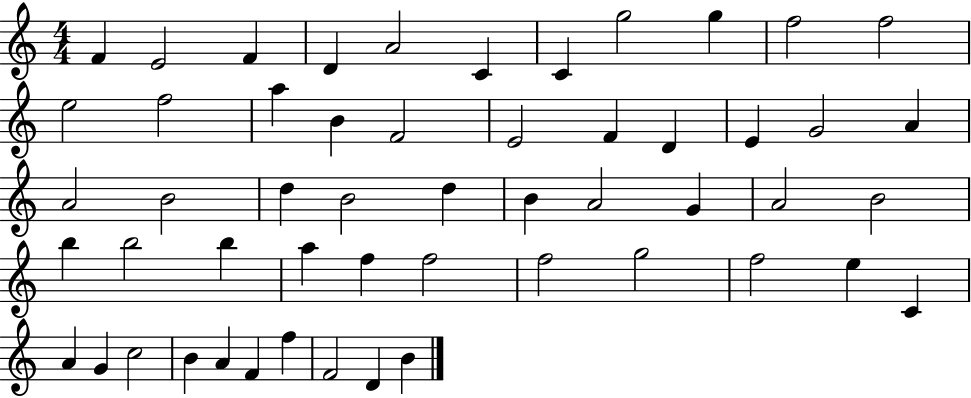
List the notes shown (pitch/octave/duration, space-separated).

F4/q E4/h F4/q D4/q A4/h C4/q C4/q G5/h G5/q F5/h F5/h E5/h F5/h A5/q B4/q F4/h E4/h F4/q D4/q E4/q G4/h A4/q A4/h B4/h D5/q B4/h D5/q B4/q A4/h G4/q A4/h B4/h B5/q B5/h B5/q A5/q F5/q F5/h F5/h G5/h F5/h E5/q C4/q A4/q G4/q C5/h B4/q A4/q F4/q F5/q F4/h D4/q B4/q